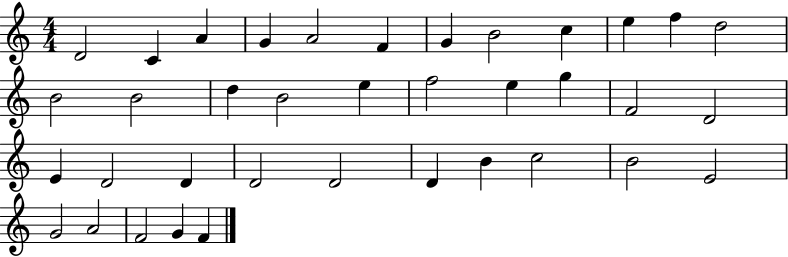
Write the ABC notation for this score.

X:1
T:
M:4/4
L:1/8
K:C
D4 C2 A2 | G2 A4 F2 | G2 B4 c2 | e2 f2 d4 |
B4 B4 | d2 B4 e2 | f4 e2 g2 | F4 D4 |
E2 D4 D2 | D4 D4 | D2 B2 c4 | B4 E4 |
G4 A4 | F4 G2 F2 |]